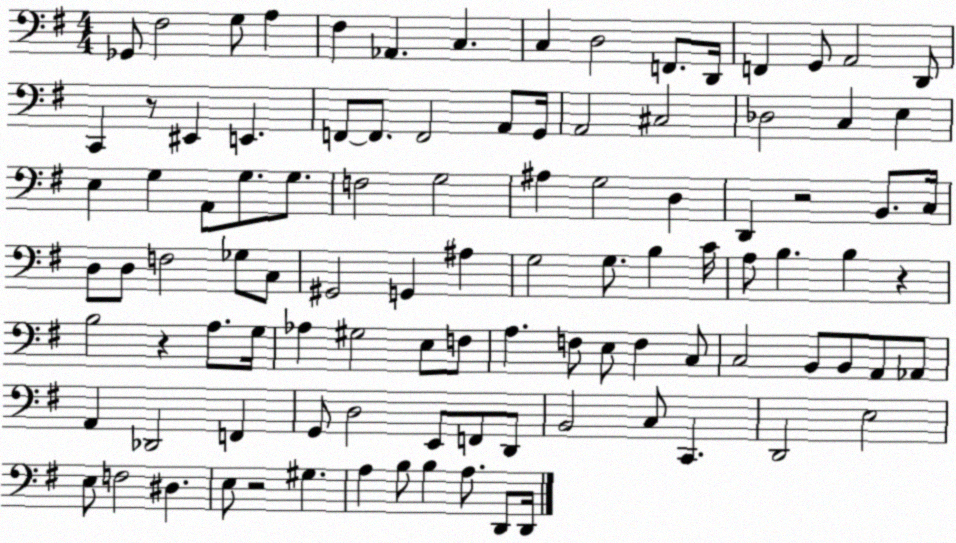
X:1
T:
M:4/4
L:1/8
K:G clef=bass
_G,, F,4 =G, A,2 | F,2 _A,,3 C,3 | C,2 D,4 =F,,3/2 D,,/2 | =F,,2 G,, A,,4 D,, |
C,,2 z ^E,,2 =E,,3 | =F,,- =F,,3/2 =F,,4 A,, G,,/2 | A,,4 ^C,4 | _D,4 C,2 E,2 |
E,2 G,2 A,, G,3/2 G,3/2 | =F,4 G,4 | ^A,2 G,4 D,2 | D,,2 z4 B,,3/2 C,/2 |
D, D, =F,4 _G, C, | ^G,,4 =G,,2 ^A,2 | G,4 G,3/2 B,2 C/2 | A, B,3 B,2 z2 |
B,4 z2 A,3/2 G,/2 | _A,2 ^G,4 E, =F, | A,3 =F, E, =F,2 C, | C,4 B,, B,, A,, _A,, |
A,,2 _D,,4 =F,,2 | G,, D,4 E,, =F,, D,, | B,,4 C, C,,3 | D,,4 E,4 |
E, =F,4 ^D,3 | E, z4 ^G,3 | A,2 B, B,2 A,3/2 D,, D,,/2 |]